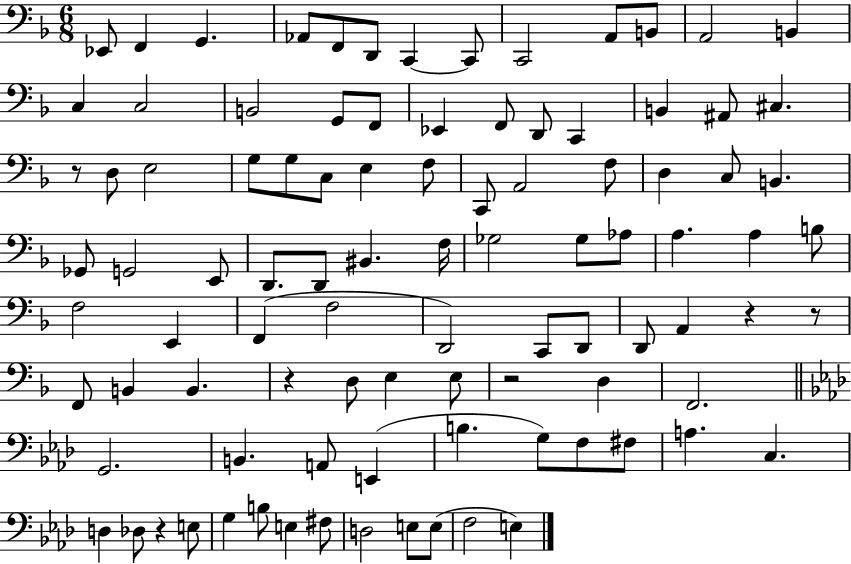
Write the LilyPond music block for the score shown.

{
  \clef bass
  \numericTimeSignature
  \time 6/8
  \key f \major
  ees,8 f,4 g,4. | aes,8 f,8 d,8 c,4~ c,8 | c,2 a,8 b,8 | a,2 b,4 | \break c4 c2 | b,2 g,8 f,8 | ees,4 f,8 d,8 c,4 | b,4 ais,8 cis4. | \break r8 d8 e2 | g8 g8 c8 e4 f8 | c,8 a,2 f8 | d4 c8 b,4. | \break ges,8 g,2 e,8 | d,8. d,8 bis,4. f16 | ges2 ges8 aes8 | a4. a4 b8 | \break f2 e,4 | f,4( f2 | d,2) c,8 d,8 | d,8 a,4 r4 r8 | \break f,8 b,4 b,4. | r4 d8 e4 e8 | r2 d4 | f,2. | \break \bar "||" \break \key aes \major g,2. | b,4. a,8 e,4( | b4. g8) f8 fis8 | a4. c4. | \break d4 des8 r4 e8 | g4 b8 e4 fis8 | d2 e8 e8( | f2 e4) | \break \bar "|."
}